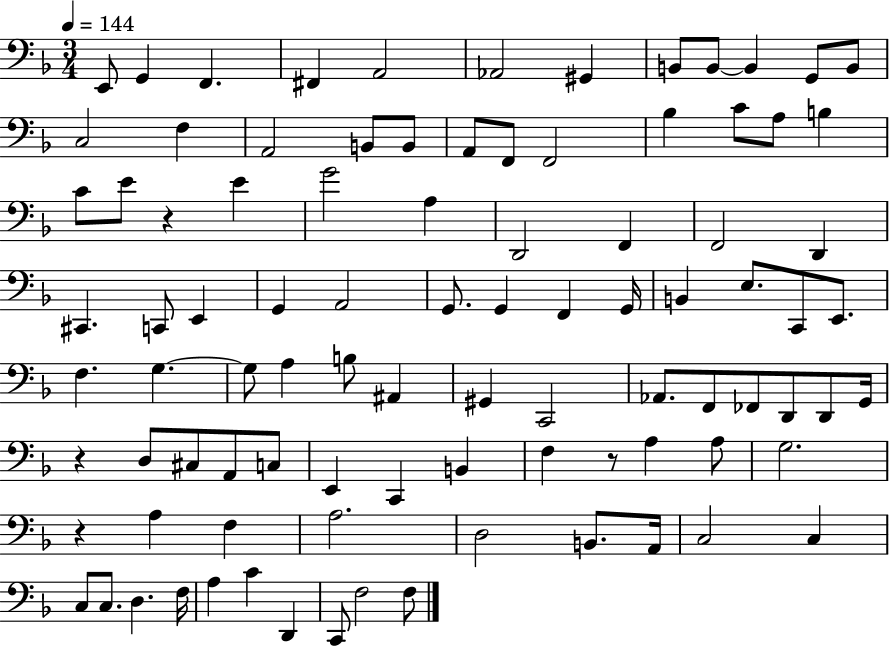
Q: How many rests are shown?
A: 4